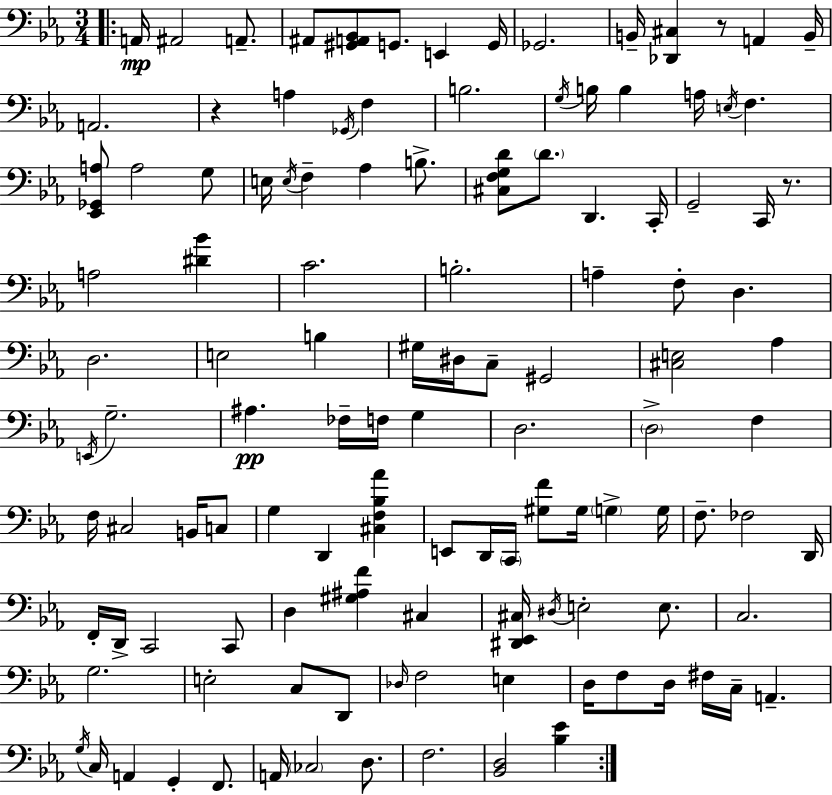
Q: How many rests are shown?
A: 3